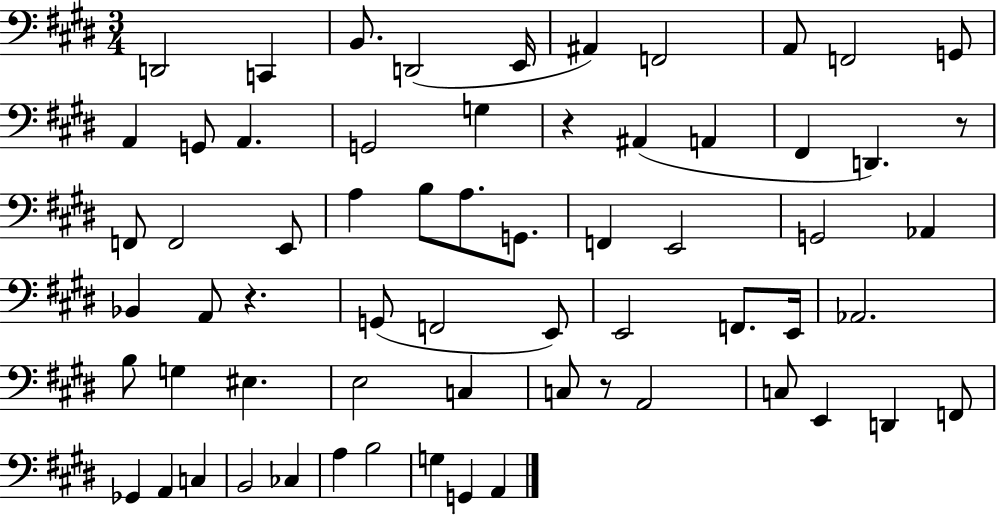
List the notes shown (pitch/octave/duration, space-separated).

D2/h C2/q B2/e. D2/h E2/s A#2/q F2/h A2/e F2/h G2/e A2/q G2/e A2/q. G2/h G3/q R/q A#2/q A2/q F#2/q D2/q. R/e F2/e F2/h E2/e A3/q B3/e A3/e. G2/e. F2/q E2/h G2/h Ab2/q Bb2/q A2/e R/q. G2/e F2/h E2/e E2/h F2/e. E2/s Ab2/h. B3/e G3/q E#3/q. E3/h C3/q C3/e R/e A2/h C3/e E2/q D2/q F2/e Gb2/q A2/q C3/q B2/h Cb3/q A3/q B3/h G3/q G2/q A2/q